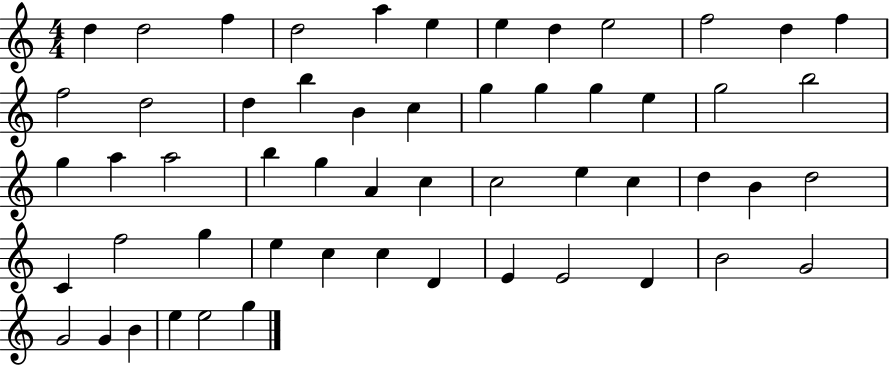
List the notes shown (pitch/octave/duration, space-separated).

D5/q D5/h F5/q D5/h A5/q E5/q E5/q D5/q E5/h F5/h D5/q F5/q F5/h D5/h D5/q B5/q B4/q C5/q G5/q G5/q G5/q E5/q G5/h B5/h G5/q A5/q A5/h B5/q G5/q A4/q C5/q C5/h E5/q C5/q D5/q B4/q D5/h C4/q F5/h G5/q E5/q C5/q C5/q D4/q E4/q E4/h D4/q B4/h G4/h G4/h G4/q B4/q E5/q E5/h G5/q